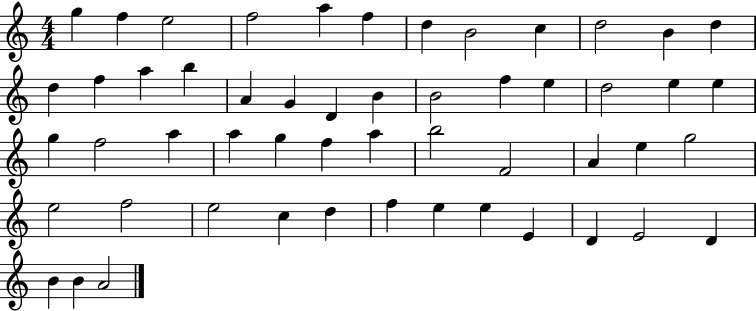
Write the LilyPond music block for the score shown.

{
  \clef treble
  \numericTimeSignature
  \time 4/4
  \key c \major
  g''4 f''4 e''2 | f''2 a''4 f''4 | d''4 b'2 c''4 | d''2 b'4 d''4 | \break d''4 f''4 a''4 b''4 | a'4 g'4 d'4 b'4 | b'2 f''4 e''4 | d''2 e''4 e''4 | \break g''4 f''2 a''4 | a''4 g''4 f''4 a''4 | b''2 f'2 | a'4 e''4 g''2 | \break e''2 f''2 | e''2 c''4 d''4 | f''4 e''4 e''4 e'4 | d'4 e'2 d'4 | \break b'4 b'4 a'2 | \bar "|."
}